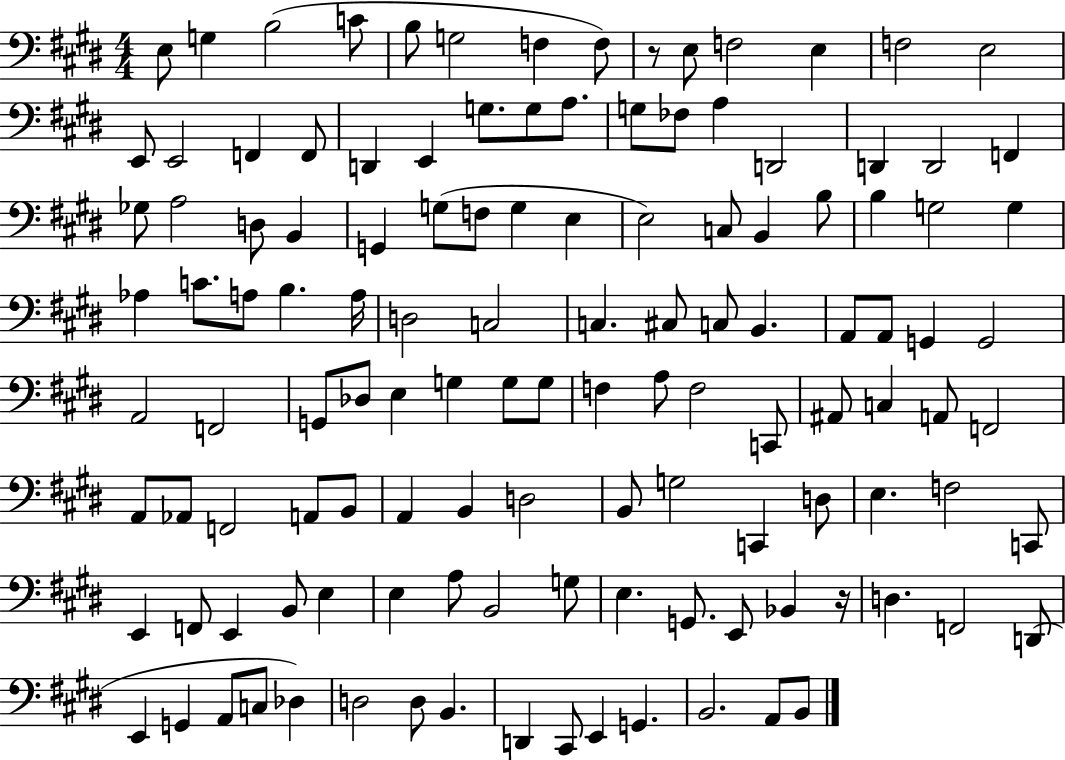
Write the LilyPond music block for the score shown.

{
  \clef bass
  \numericTimeSignature
  \time 4/4
  \key e \major
  e8 g4 b2( c'8 | b8 g2 f4 f8) | r8 e8 f2 e4 | f2 e2 | \break e,8 e,2 f,4 f,8 | d,4 e,4 g8. g8 a8. | g8 fes8 a4 d,2 | d,4 d,2 f,4 | \break ges8 a2 d8 b,4 | g,4 g8( f8 g4 e4 | e2) c8 b,4 b8 | b4 g2 g4 | \break aes4 c'8. a8 b4. a16 | d2 c2 | c4. cis8 c8 b,4. | a,8 a,8 g,4 g,2 | \break a,2 f,2 | g,8 des8 e4 g4 g8 g8 | f4 a8 f2 c,8 | ais,8 c4 a,8 f,2 | \break a,8 aes,8 f,2 a,8 b,8 | a,4 b,4 d2 | b,8 g2 c,4 d8 | e4. f2 c,8 | \break e,4 f,8 e,4 b,8 e4 | e4 a8 b,2 g8 | e4. g,8. e,8 bes,4 r16 | d4. f,2 d,8( | \break e,4 g,4 a,8 c8 des4) | d2 d8 b,4. | d,4 cis,8 e,4 g,4. | b,2. a,8 b,8 | \break \bar "|."
}